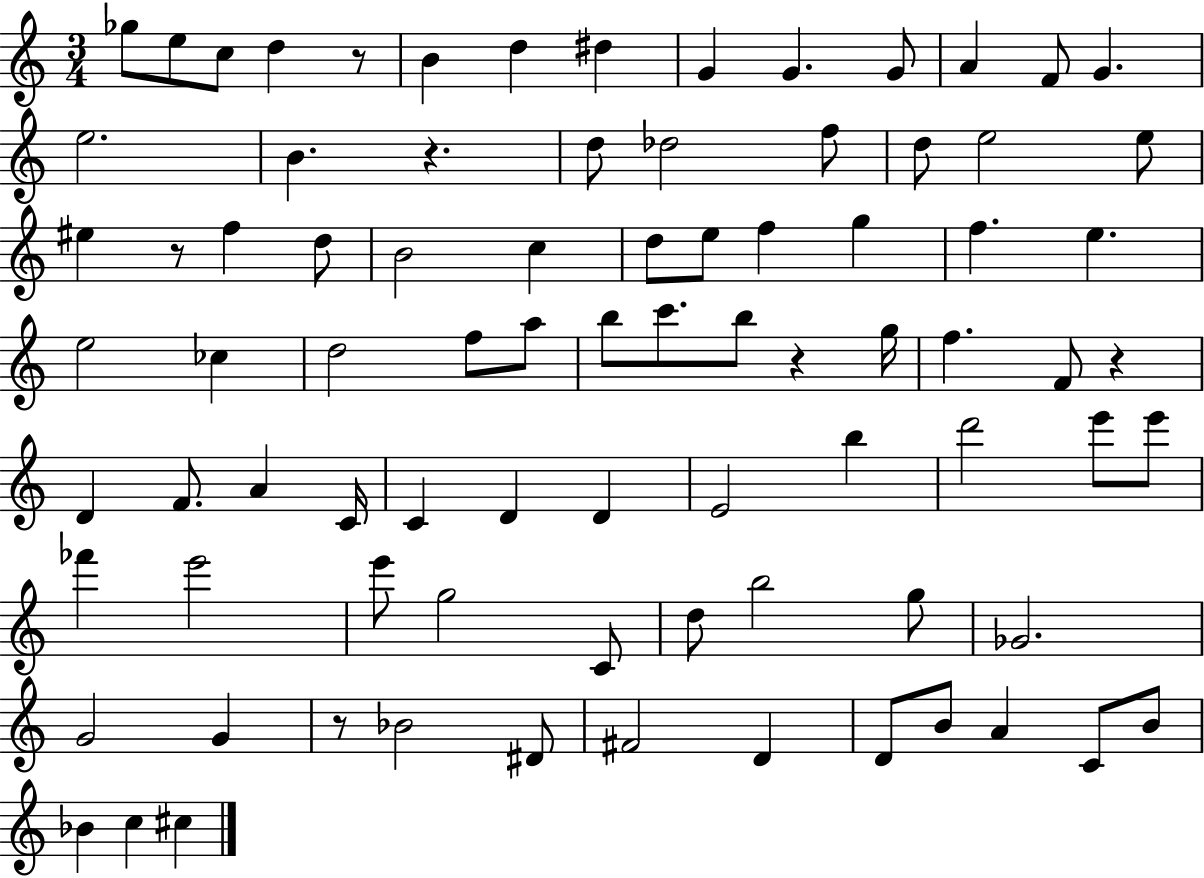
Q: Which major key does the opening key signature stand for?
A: C major